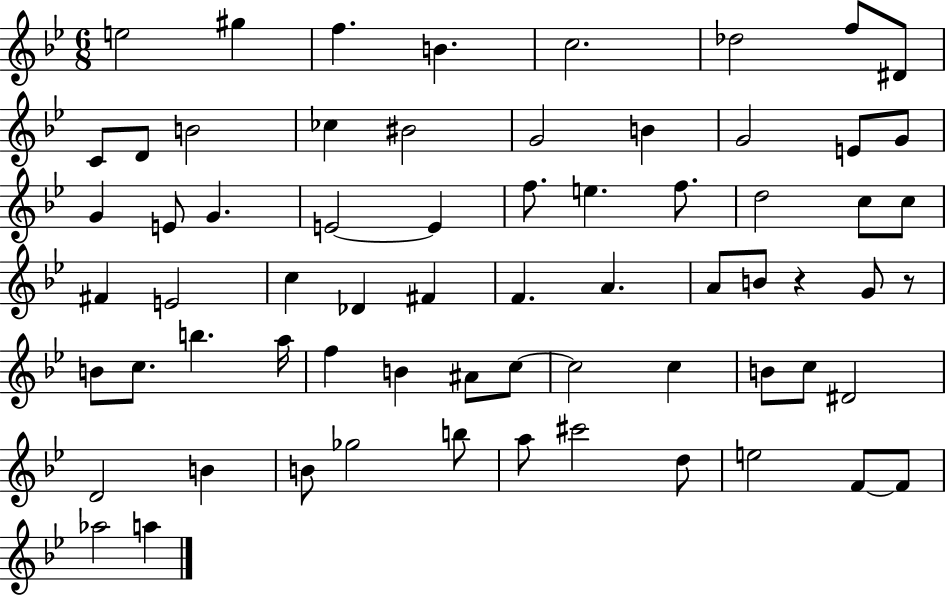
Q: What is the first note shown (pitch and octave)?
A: E5